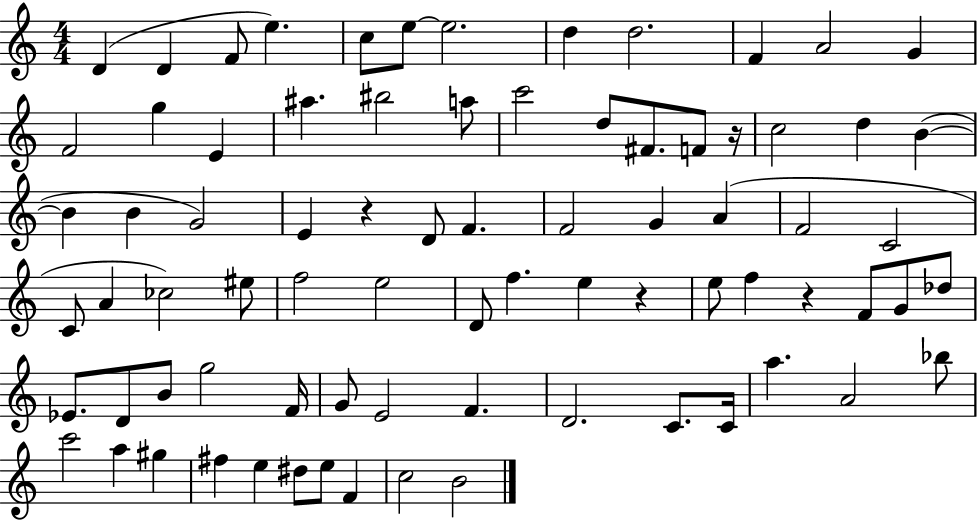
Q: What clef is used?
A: treble